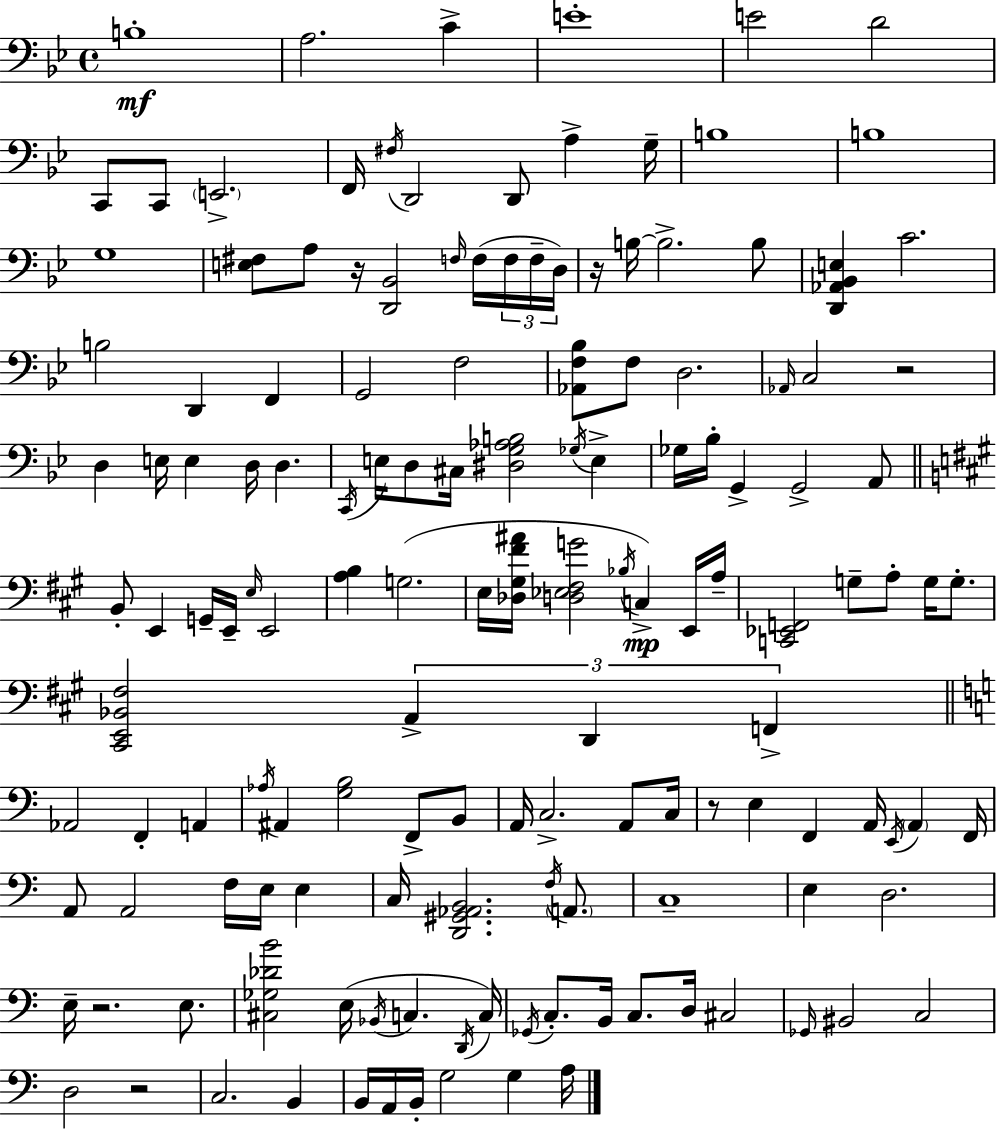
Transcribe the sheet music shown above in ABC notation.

X:1
T:
M:C
L:1/8
K:Gm clef=bass
!mf!.=B,8 | A,6 !accent!C2 | .=E8 | =E4 D4 |
C,, C,, !accent!=E,,6 | F,,/2 {/^F,/2} D,,4 D,, !accent!A,2 !tenuto!G,/2 | =B,8 | =B,8 |
G,8 | [=E,^F,] A, z/2 [D,,B,,]4 {=F,/2} (=F,/2 (3=F,/2 !tenuto!=F,/2 D,/2) | z/2 =B,/2- !accent!=B,6 =B, | [D,,_A,,B,,=E,]2 C6 |
=B,4 D,,2 F,,2 | G,,4 F,4 | [_A,,F,B,] F, D,6 | {_A,,/2} C,4 z4 |
D,2 =E,/2 =E,2 D,/2 D,3 | {/C,,/2} =E,/2 D, ^C,/2 [^D,G,_A,=B,]4 {/_G,/2} !accent!=E,2 | _G,/2 .B,/2 !accent!=G,,2 !accent!=G,,4 A,, ||
K:A clef=bass
.B,, E,,2 !tenuto!=G,,/2 !tenuto!E,,/2 {E,/2} E,,4 | [A,B,]2 (=G,6 | E,/2 [_D,G,F^A]/2 [=D,_E,F,=G]4 {/_B,/2} !mp!!accent!=C,2) =E,,/2 !tenuto!=A,/2 | [=C,,_E,,=F,,]4 !tenuto!=G, .A, =G,/2 .=G,3/2 |
[C,,E,,_B,,F,]4 (3!accent!A,,2 D,,2 !accent!=F,,2 ||
K:Am clef=bass
_A,,4 .F,,2 =A,,2 | {/_A,/2} ^A,,2 [G,B,]4 !accent!F,, B,, | A,,/2 !accent!C,6 A,, C,/2 | z E,2 F,,2 A,,/2 {/E,,/2} A,,2 F,,/2 |
A,, A,,4 F,/2 E,/2 E,2 | C,/2 [D,,^G,,_A,,B,,]6 {/F,/2} =A,,3/2 | !tenuto!C,8 | E,2 D,6 |
!tenuto!E,/2 z6 E,3/2 | [^C,_G,_DB]4 (E,/2 {/_B,,/2} =C,3 {/=D,,/2} =C,/2) | {/_G,,/2} .C,3/2 B,,/2 C,3/2 D,/2 ^C,4 | {_G,,/2} ^B,,4 C,4 |
D,4 z4 | C,6 B,,2 | B,,/2 A,,/2 .B,,/2 G,4 G,2 A,/2 |]